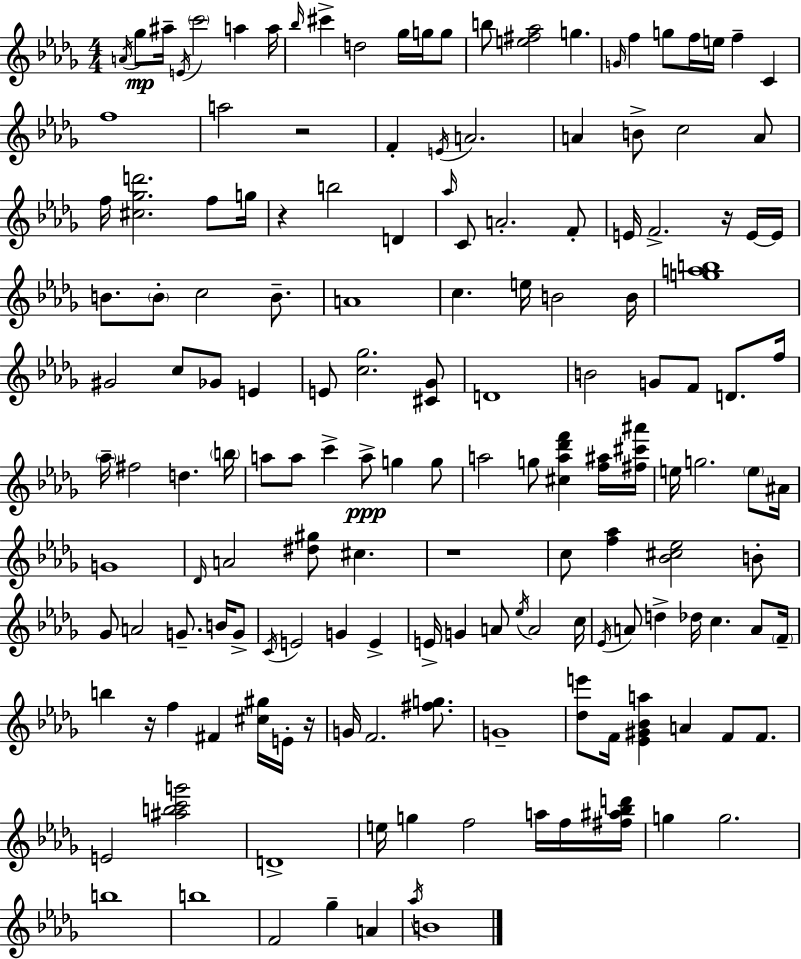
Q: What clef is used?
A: treble